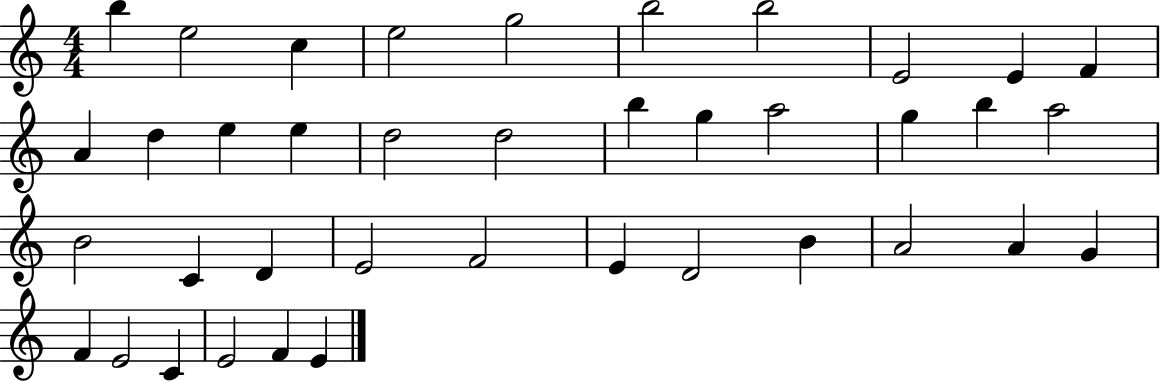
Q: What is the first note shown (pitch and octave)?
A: B5